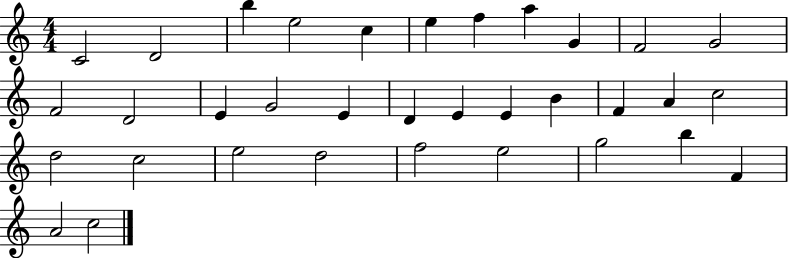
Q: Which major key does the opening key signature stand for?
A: C major